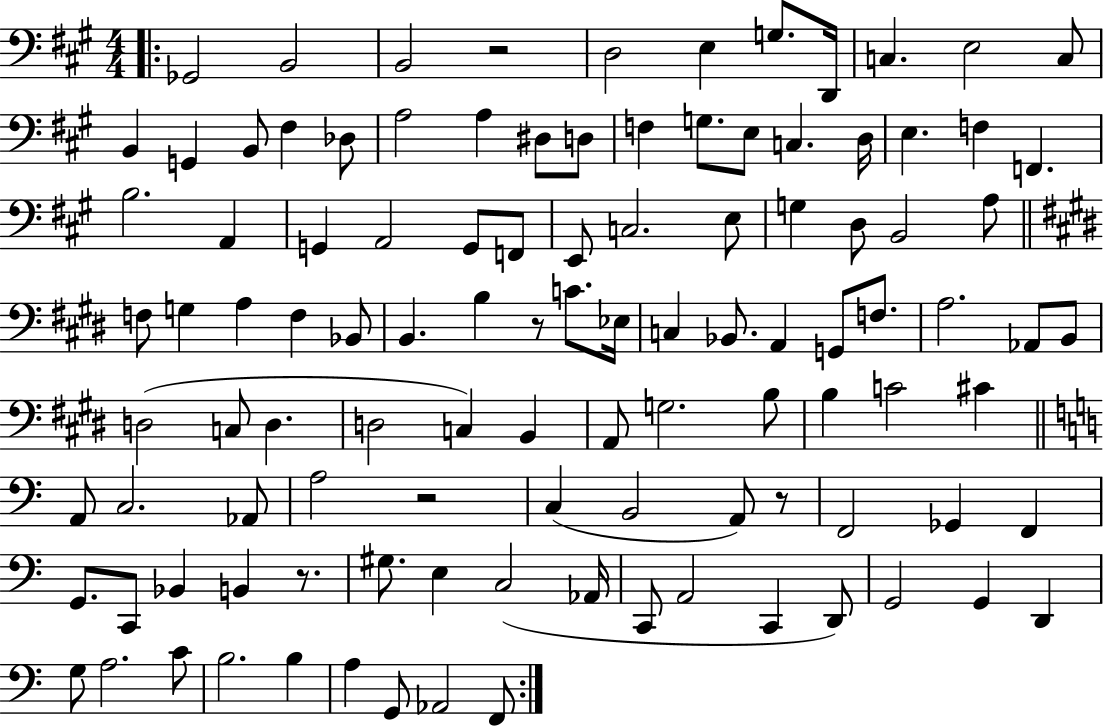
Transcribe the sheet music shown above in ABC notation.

X:1
T:
M:4/4
L:1/8
K:A clef=bass
|: _G,,4 B,,4 | B,,4 z4 | D,4 E,2 =G,3/2 D,,/2 | =C,3 E,4 =C, |
B,,2 =G,,2 B,, F,2 _D, | A,4 A,2 ^D, =D, | =F,2 =G,3/2 E, =C,3 D,/2 | E,3 =F,2 =F,,3 |
B,6 A,,2 | =G,,2 A,,4 =G,, =F,, | E,, =C,6 E, | =G,2 D, B,,4 A, ||
K:E clef=bass
=F, =G,2 A,2 =F,2 _B,, | B,,3 B,2 z =C3/2 _E,/2 | =C,2 _B,,3/2 A,,2 =G,, =F,3/2 | A,6 _A,, B,, |
(=D,4 =C, =D,3 | =D,4 =C,2) B,,2 | A,, =G,6 B, | B,2 =C4 ^C2 ||
K:C clef=bass
A,, C,6 _A,, | A,4 z4 | (C,2 B,,4 A,,) z | F,,4 _G,,2 F,,2 |
G,,3/2 C,, _B,,2 =B,,2 z3/2 | ^G,3/2 E,2 (C,4 _A,,/2 | C,, A,,4 C,,2 D,,) | G,,4 G,,2 D,,2 |
G, A,6 C | B,6 B,2 | A,2 G,, _A,,4 F,, :|